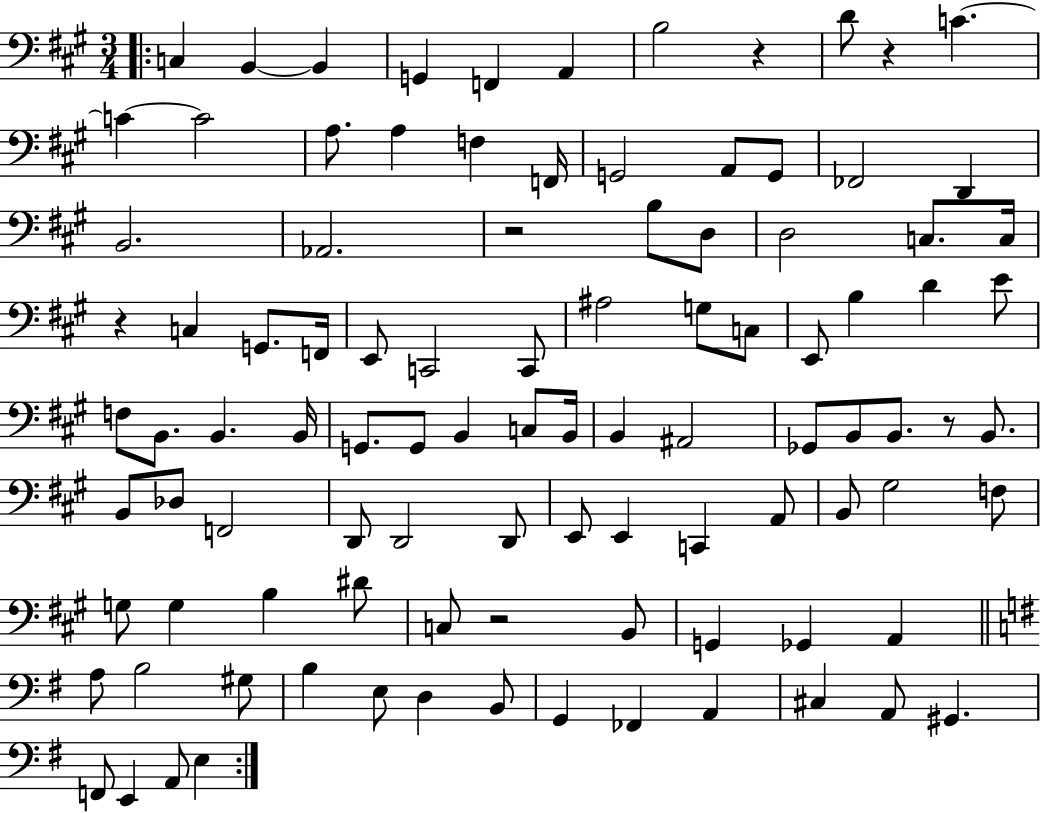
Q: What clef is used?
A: bass